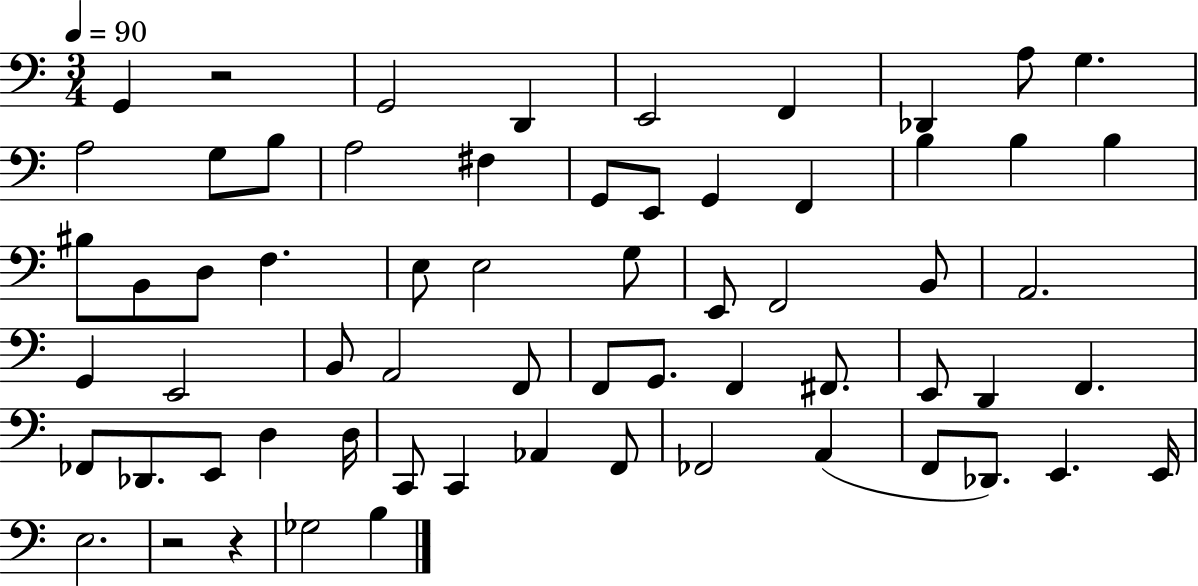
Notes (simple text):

G2/q R/h G2/h D2/q E2/h F2/q Db2/q A3/e G3/q. A3/h G3/e B3/e A3/h F#3/q G2/e E2/e G2/q F2/q B3/q B3/q B3/q B#3/e B2/e D3/e F3/q. E3/e E3/h G3/e E2/e F2/h B2/e A2/h. G2/q E2/h B2/e A2/h F2/e F2/e G2/e. F2/q F#2/e. E2/e D2/q F2/q. Fb2/e Db2/e. E2/e D3/q D3/s C2/e C2/q Ab2/q F2/e Fb2/h A2/q F2/e Db2/e. E2/q. E2/s E3/h. R/h R/q Gb3/h B3/q